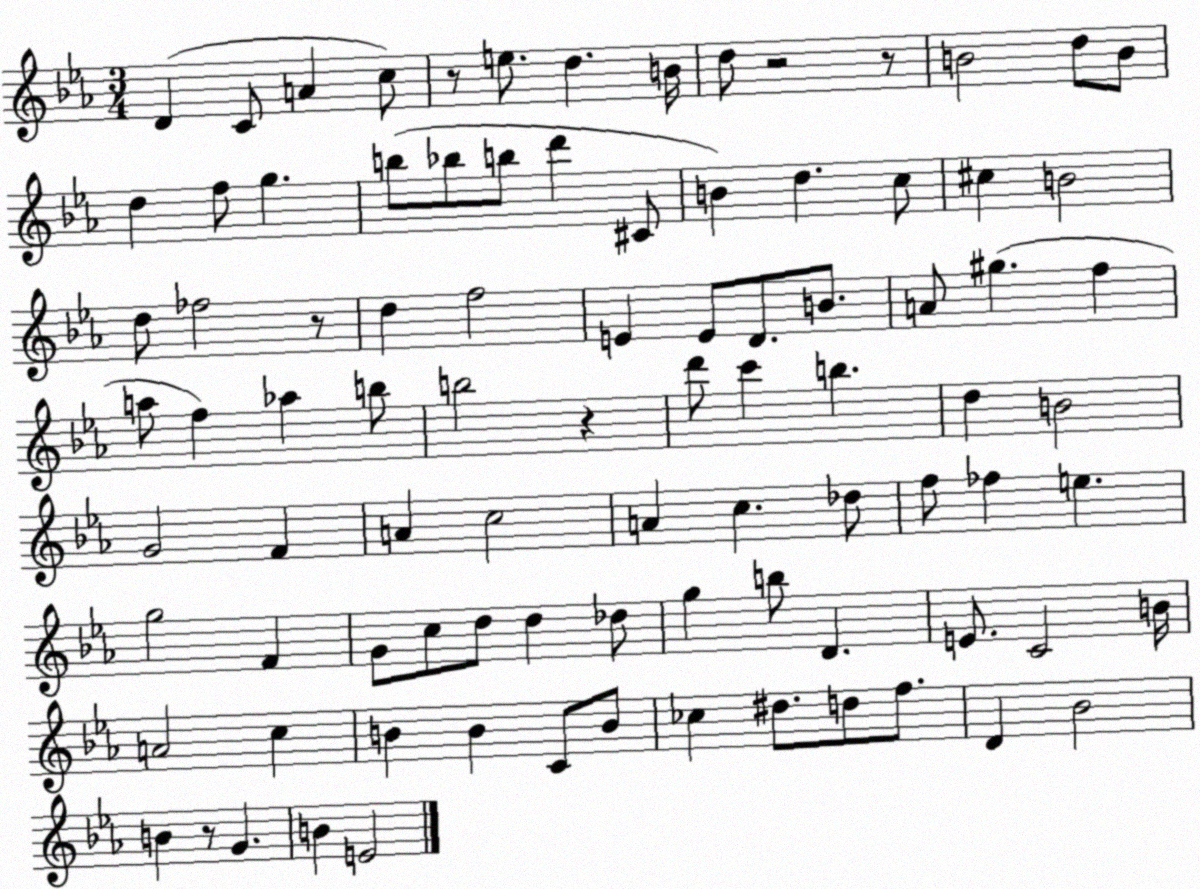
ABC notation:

X:1
T:
M:3/4
L:1/8
K:Eb
(D2 C =A2 c) | z =e3/2 d3 =B/2 | d z4 z | =B4 d =B |
d2 f g3 | (=b _b =b d'2 ^C | =B2) d3 c | ^c2 =B4 |
d _f4 z | d2 f4 | =E2 =E D3/2 =B3/2 | =A (^g3 f2 |
=a f2) _a2 =b | =b4 z2 | d' c'2 =b3 | d2 =B4 |
G4 F2 | =A2 c4 | =A2 c3 _d | f _f2 =e3 |
g4 F2 | G c d d2 _d | g2 =b D3 | =E3/2 C4 =B/2 |
=A4 c2 | =B2 =B2 C =B | _c2 ^d3/2 =d f3/2 | D2 B4 |
=B2 z G3 | =B2 =E4 |]